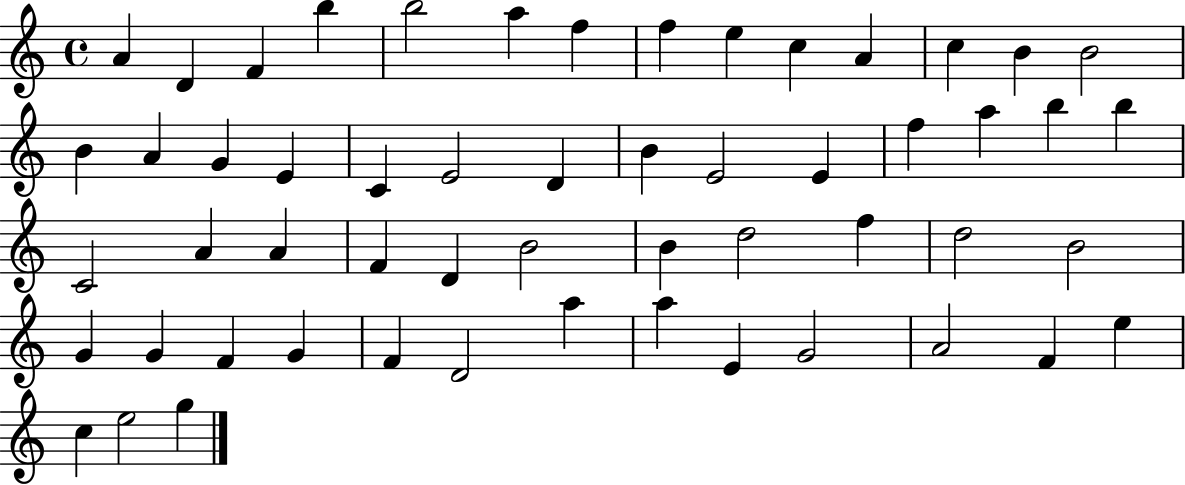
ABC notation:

X:1
T:
M:C
L:1/8
K:C
A2 D2 F2 b2 | b4 a2 f2 | f2 e2 c2 A2 | c2 B2 B4 |
B2 A2 G2 E2 | C2 E4 D2 | B2 E4 E2 | f2 a2 b2 b2 |
C4 A2 A2 | F2 D2 B4 | B2 d4 f2 | d4 B4 |
G2 G2 F2 G2 | F2 D4 a2 | a2 E2 G4 | A4 F2 e2 |
c2 e4 g2 |]